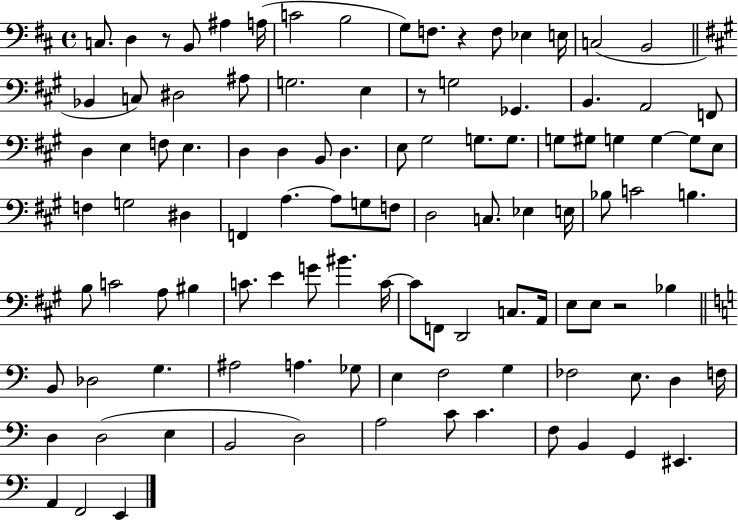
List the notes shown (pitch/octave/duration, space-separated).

C3/e. D3/q R/e B2/e A#3/q A3/s C4/h B3/h G3/e F3/e. R/q F3/e Eb3/q E3/s C3/h B2/h Bb2/q C3/e D#3/h A#3/e G3/h. E3/q R/e G3/h Gb2/q. B2/q. A2/h F2/e D3/q E3/q F3/e E3/q. D3/q D3/q B2/e D3/q. E3/e G#3/h G3/e. G3/e. G3/e G#3/e G3/q G3/q G3/e E3/e F3/q G3/h D#3/q F2/q A3/q. A3/e G3/e F3/e D3/h C3/e. Eb3/q E3/s Bb3/e C4/h B3/q. B3/e C4/h A3/e B#3/q C4/e. E4/q G4/e B#4/q. C4/s C4/e F2/e D2/h C3/e. A2/s E3/e E3/e R/h Bb3/q B2/e Db3/h G3/q. A#3/h A3/q. Gb3/e E3/q F3/h G3/q Fb3/h E3/e. D3/q F3/s D3/q D3/h E3/q B2/h D3/h A3/h C4/e C4/q. F3/e B2/q G2/q E#2/q. A2/q F2/h E2/q